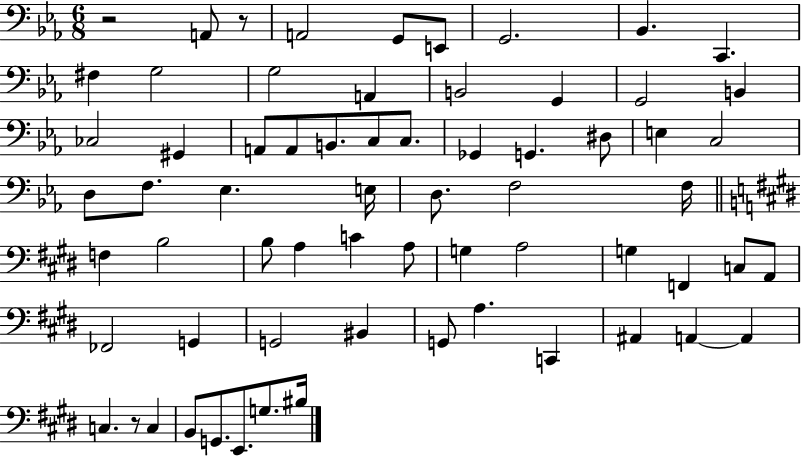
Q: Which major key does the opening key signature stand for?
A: Eb major